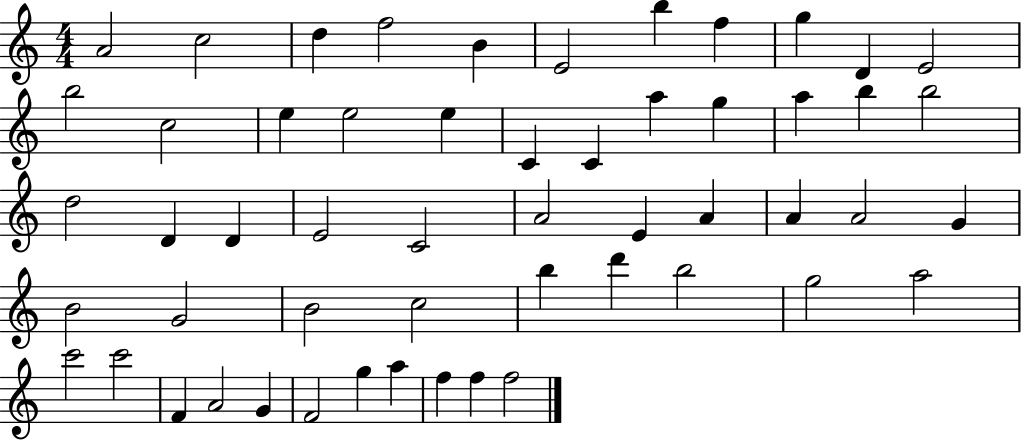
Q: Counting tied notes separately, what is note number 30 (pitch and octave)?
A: E4